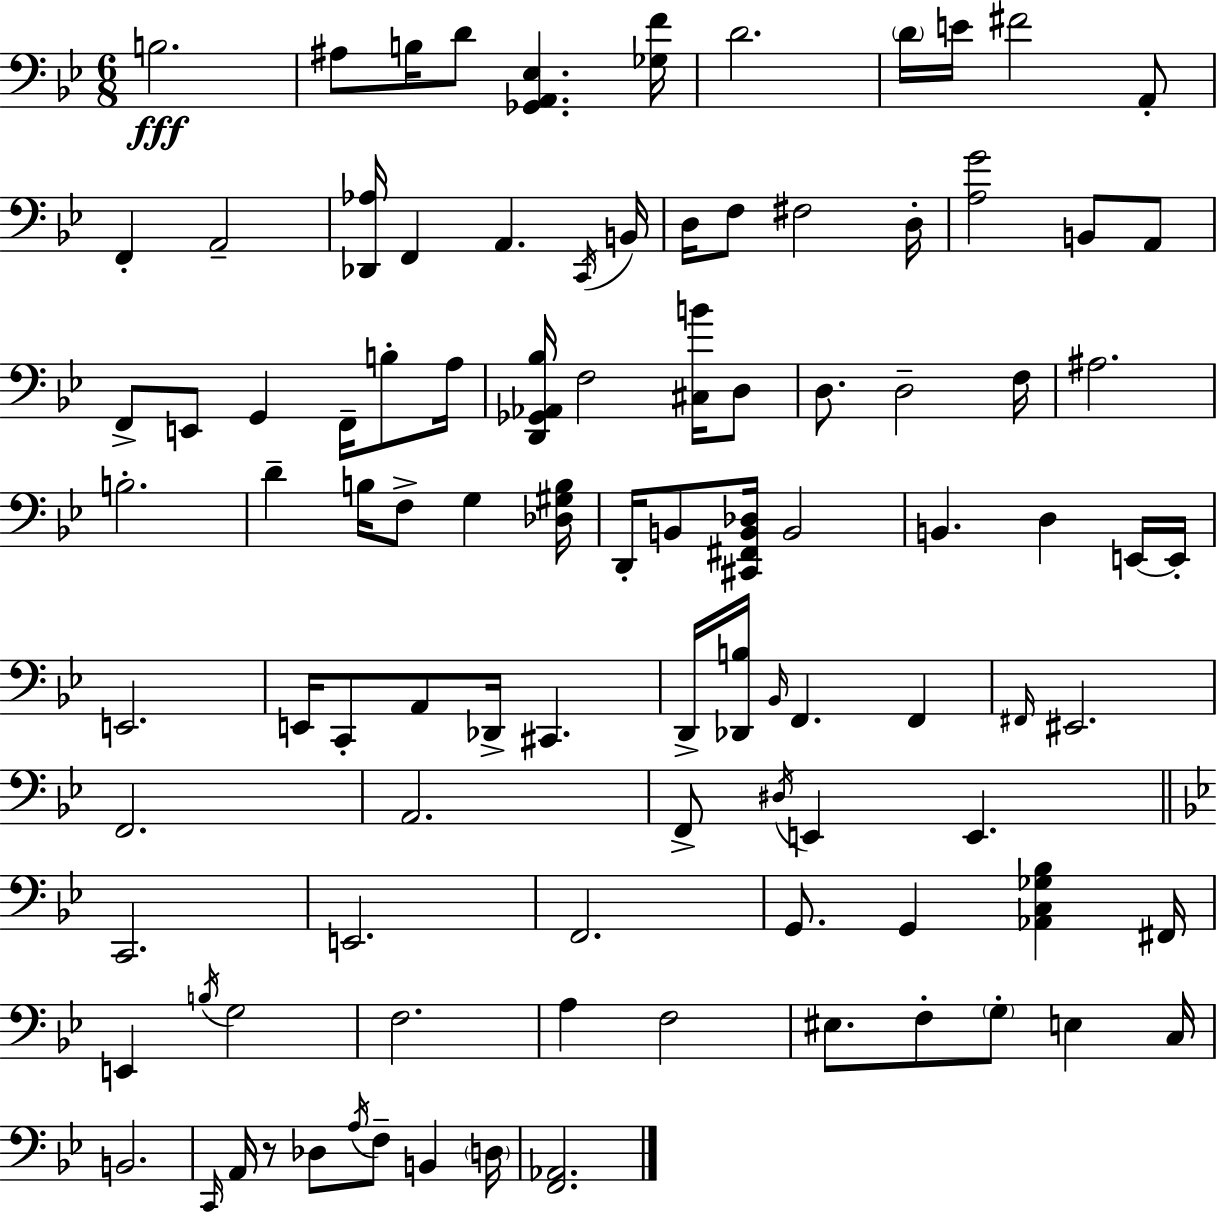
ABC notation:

X:1
T:
M:6/8
L:1/8
K:Bb clef=bass
!fff!=B,6 | ^A, =B,/2 D [_G,,=A,,E,]3 [_G,F]/2 | D6 | D/2 =E/2 ^F4 .A,, |
.F,,2 !tenuto!A,,4 | [_D,,_A,]/2 F,,2 =A,,3 {/C,,/2} =B,,/2 | D,/2 F, ^F,4 .D,/2 | [A,G]4 =B,, A,, |
!accent!F,, =E,, G,,2 !tenuto!F,,/2 .=B, A,/2 | [D,,_G,,_A,,B,]/2 F,4 [^C,=B]/2 D, | D,3/2 !tenuto!D,4 F,/2 | ^A,6 |
.=B,6 | !tenuto!D2 =B,/2 !accent!F, G,2 [_D,^G,=B,]/2 | .D,,/2 =B,, [^C,,^F,,=B,,_D,]/2 =B,,4 | =B,,3 D,2 =E,,/2- .=E,,/2 |
=E,,6 | =E,,/2 .C,, A,, !accent!_D,,/2 ^C,,3 | !accent!D,,/2 [_D,,=B,]/2 {_B,,/2} F,,3 F,,2 | {^F,,/2} ^E,,6 |
F,,6 | A,,6 | !accent!F,, {/^D,/2} =E,,2 =E,,3 ||
K:Gm clef=bass
C,,6 | =E,,6 | F,,6 | G,,3/2 G,,2 [_A,,C,_G,B,]2 ^F,,/2 |
=E,,2 {/=B,/2} G,4 | F,6 | A,2 F,4 | ^E,3/2 .F, .G, =E,2 C,/2 |
=B,,6 | {C,,/2} A,,/2 z _D, {/A,/2} !tenuto!F, =B,,2 =D,/2 | [F,,_A,,]6 |]